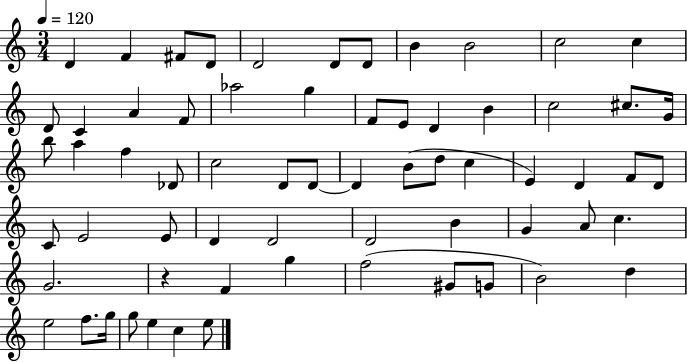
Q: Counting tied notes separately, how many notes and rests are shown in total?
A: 65